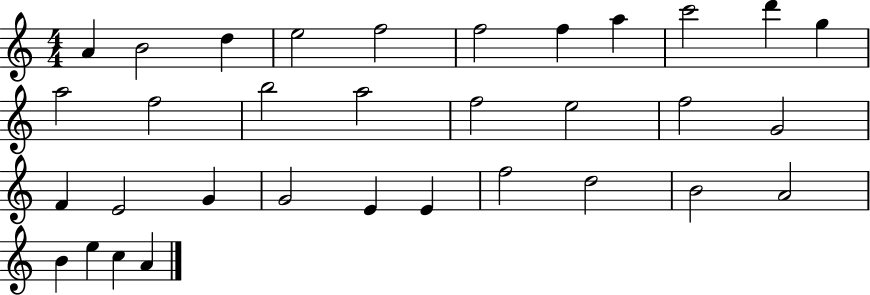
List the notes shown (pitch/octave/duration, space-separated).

A4/q B4/h D5/q E5/h F5/h F5/h F5/q A5/q C6/h D6/q G5/q A5/h F5/h B5/h A5/h F5/h E5/h F5/h G4/h F4/q E4/h G4/q G4/h E4/q E4/q F5/h D5/h B4/h A4/h B4/q E5/q C5/q A4/q